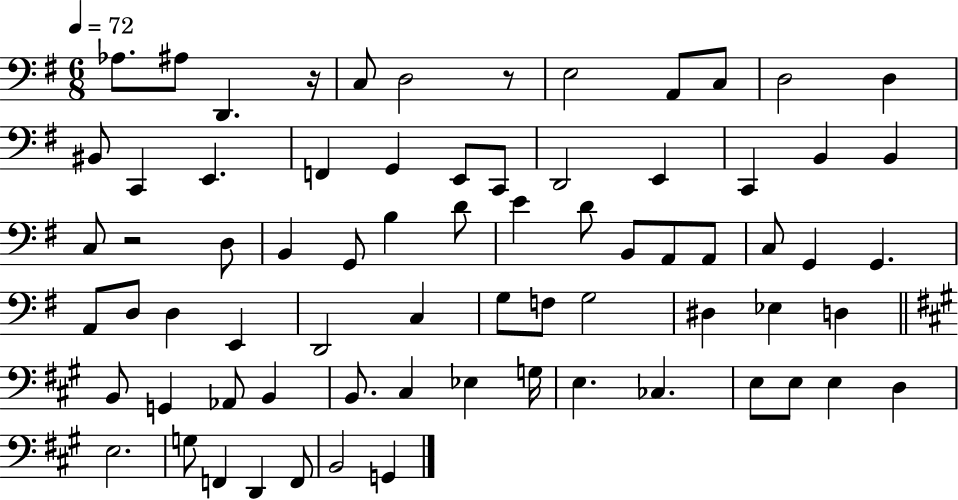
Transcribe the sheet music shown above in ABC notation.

X:1
T:
M:6/8
L:1/8
Q:1/4=72
K:G clef=bass
_A,3/2 ^A, D,,3 z/2 | C, D,4 z | E,4 A,, C, | D,4 D,2 |
^B,, C,,2 E,,3 | =F,,2 G,,2 E,, C,, | D,,4 E,,2 | C,,2 B,,2 B,,2 |
C, z4 D, | B,,2 G,, B,2 D | E2 D B,, A,, A,, | C, G,,2 G,,3 |
A,, D, D,2 E,,2 | D,,4 C,2 | G, =F, G,4 | ^D,2 _E,2 =D,2 ||
K:A clef=bass
B,, =G,,2 _A,, B,,2 | B,,3/2 C,2 _E,2 =G,/2 | E,3 _C,3 | E, E, E,2 D,2 |
E,6 | =G, =F,,2 D,,2 =F,, | B,,4 =G,,2 |]